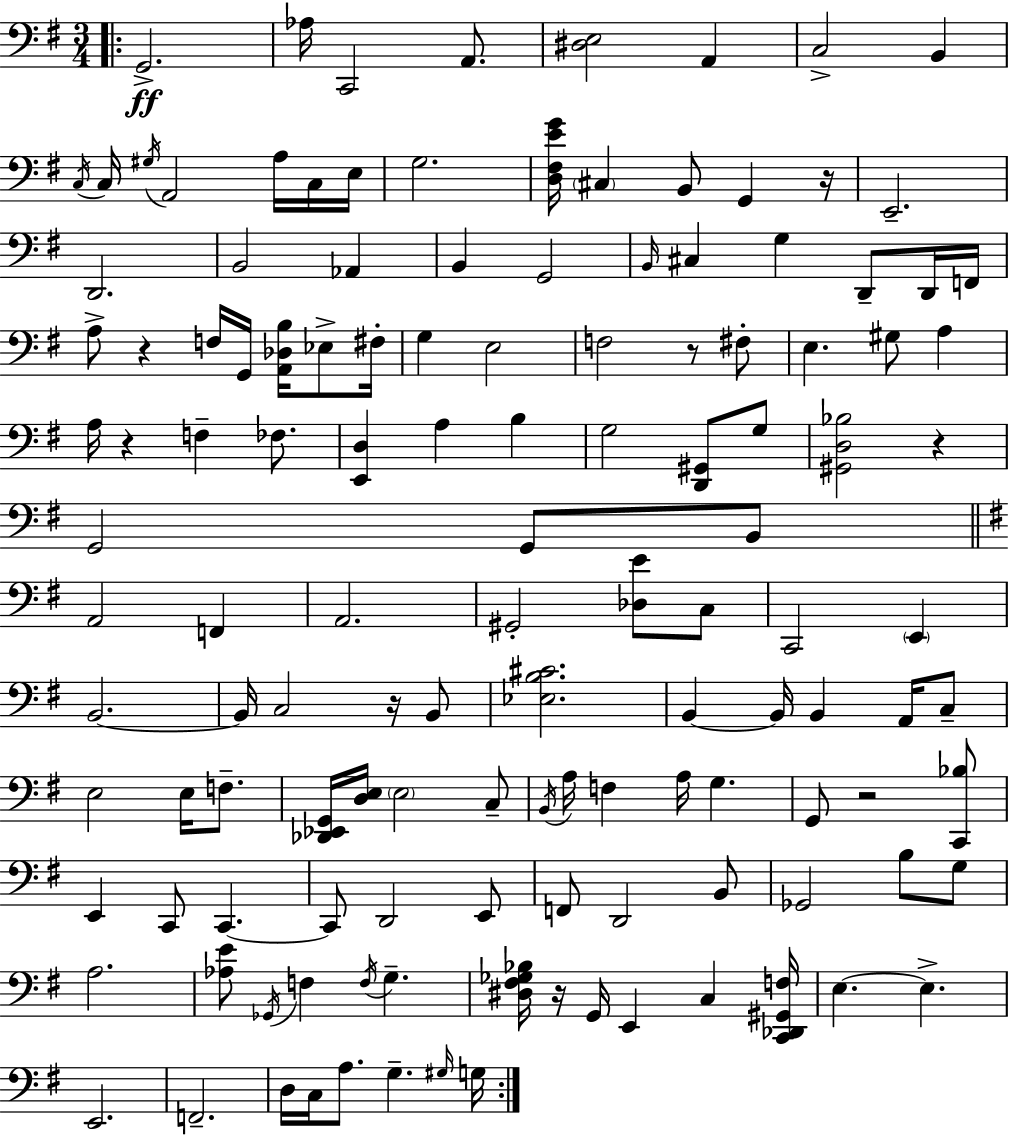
X:1
T:
M:3/4
L:1/8
K:G clef=bass
|: !ff!!accent!G,,6 | _A,/2 C,,4 =A,,3/2 | [^D,E,]4 A,,2 | !accent!C,4 B,,2 |
{/C,/2} C,/2 {/^G,/2} A,,4 A,/2 C,/2 E,/2 | G,6 | [D,F,EG]/2 ^C,2 B,, G,,2 z/2 | !tenuto!E,,6 |
D,,6 | B,,4 _A,,2 | B,,2 G,,4 | {B,,/2} ^C,2 G,2 !tenuto!D,, D,,/2 =F,,/2 |
!accent!A, z2 =F,/2 G,,/2 [A,,_D,B,]/2 !accent!_E, .^F,/2 | G,2 E,4 | =F,4 z .^F, | E,3 ^G, A,2 |
A,/2 z2 !tenuto!=F,2 _F,3/2 | [E,,D,]2 A,2 B,2 | G,4 [D,,^G,,] =G, | [^G,,D,_B,]4 z2 |
G,,4 G,, B,, ||
K:G clef=bass
A,,4 =F,,2 | A,,6 | .^G,,4 [_D,E] C, | C,,4 E,,2 |
B,,6- | B,,/2 C,4 z/2 B,, | [_E,B,^C]6 | B,,2- B,,/2 B,,2 A,,/2 !tenuto!C, |
E,4 E,/2 !tenuto!=F,3/2 | [_D,,_E,,G,,]/2 [=D,=E,]/2 =E,4 !tenuto!C, | {/B,,/2} A,/2 =F,2 A,/2 G,3 | G,, z4 [C,,_B,] |
E,,2 C,, C,,3- | C,, D,,4 E,, | =F,, D,,4 B,, | _G,,4 B, =G, |
A,6 | [_A,E] {/_G,,/2} =F,2 {/=F,/2} !tenuto!=G,3 | [^D,F,_G,_B,]/2 z/2 =G,,/2 E,,2 C,2 [C,,_D,,^G,,=F,]/2 | E,3- !accent!E,3 |
E,,6 | !tenuto!=F,,6 | D,/2 C,/2 A,3/2 !tenuto!G,3 {^G,/2} =G,/2 :|